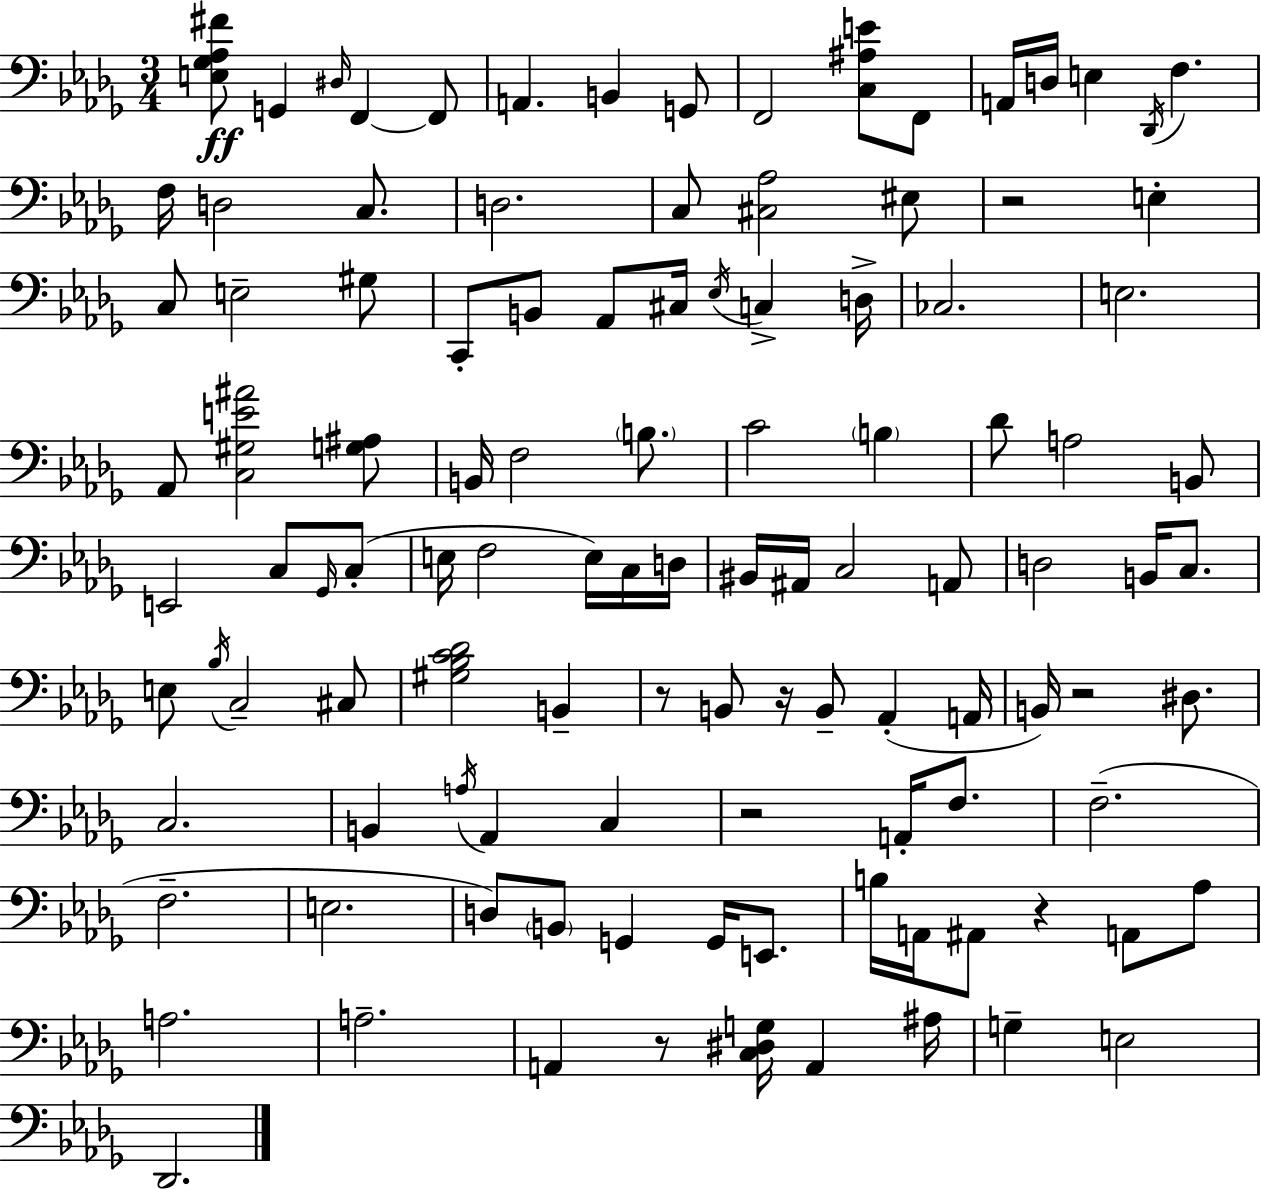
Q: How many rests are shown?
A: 7